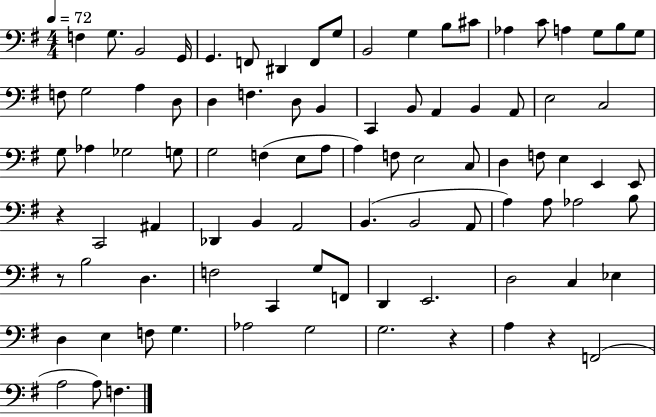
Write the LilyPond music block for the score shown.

{
  \clef bass
  \numericTimeSignature
  \time 4/4
  \key g \major
  \tempo 4 = 72
  f4 g8. b,2 g,16 | g,4. f,8 dis,4 f,8 g8 | b,2 g4 b8 cis'8 | aes4 c'8 a4 g8 b8 g8 | \break f8 g2 a4 d8 | d4 f4. d8 b,4 | c,4 b,8 a,4 b,4 a,8 | e2 c2 | \break g8 aes4 ges2 g8 | g2 f4( e8 a8 | a4) f8 e2 c8 | d4 f8 e4 e,4 e,8 | \break r4 c,2 ais,4 | des,4 b,4 a,2 | b,4.( b,2 a,8 | a4) a8 aes2 b8 | \break r8 b2 d4. | f2 c,4 g8 f,8 | d,4 e,2. | d2 c4 ees4 | \break d4 e4 f8 g4. | aes2 g2 | g2. r4 | a4 r4 f,2( | \break a2 a8) f4. | \bar "|."
}